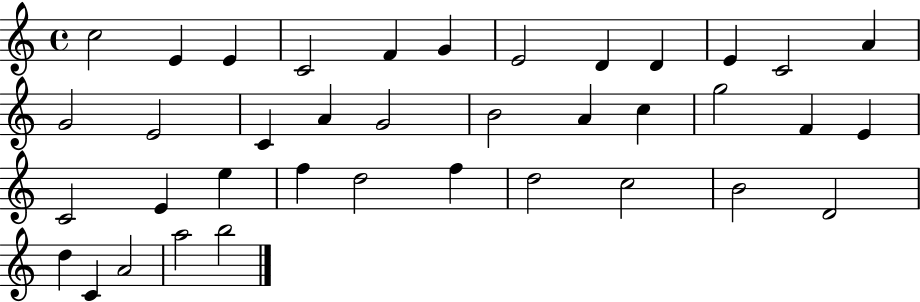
{
  \clef treble
  \time 4/4
  \defaultTimeSignature
  \key c \major
  c''2 e'4 e'4 | c'2 f'4 g'4 | e'2 d'4 d'4 | e'4 c'2 a'4 | \break g'2 e'2 | c'4 a'4 g'2 | b'2 a'4 c''4 | g''2 f'4 e'4 | \break c'2 e'4 e''4 | f''4 d''2 f''4 | d''2 c''2 | b'2 d'2 | \break d''4 c'4 a'2 | a''2 b''2 | \bar "|."
}